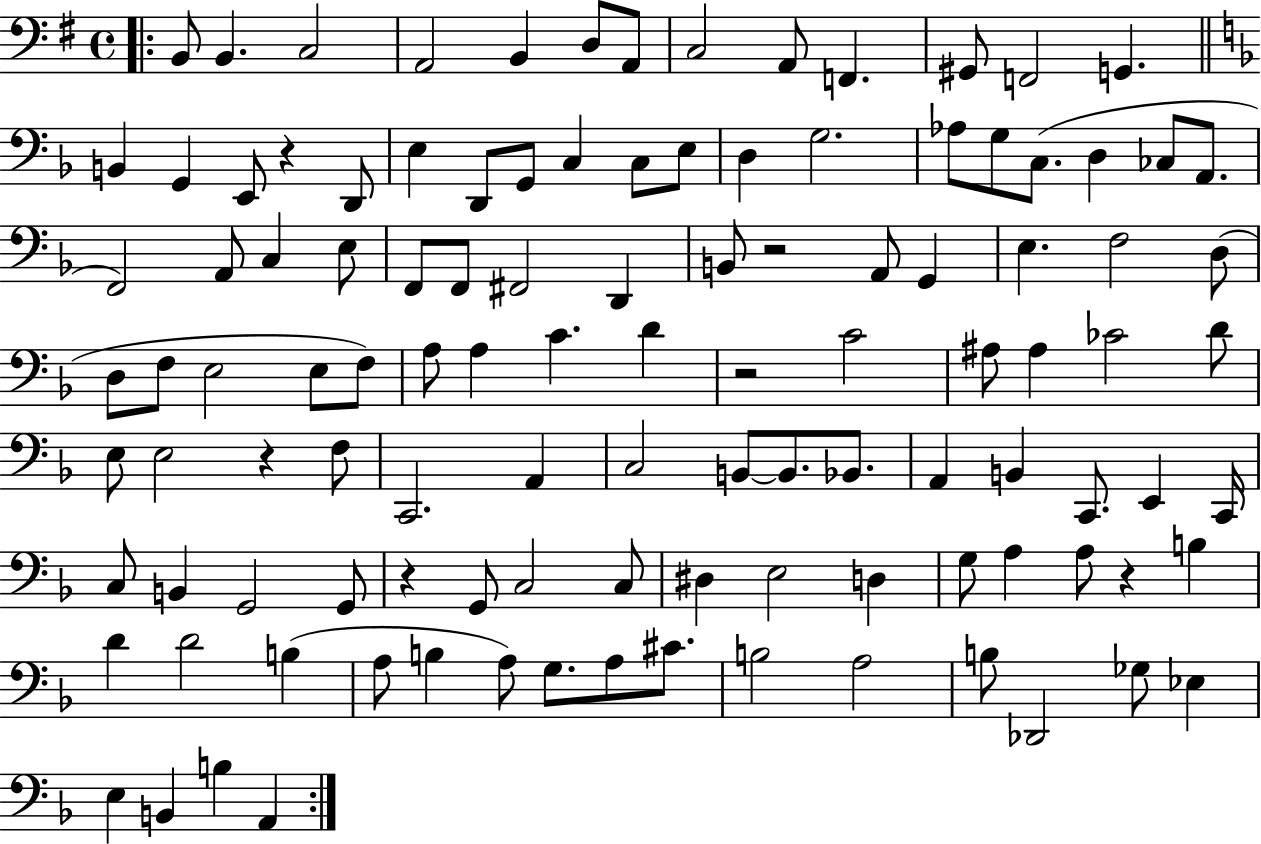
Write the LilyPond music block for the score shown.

{
  \clef bass
  \time 4/4
  \defaultTimeSignature
  \key g \major
  \repeat volta 2 { \bar ".|:" b,8 b,4. c2 | a,2 b,4 d8 a,8 | c2 a,8 f,4. | gis,8 f,2 g,4. | \break \bar "||" \break \key f \major b,4 g,4 e,8 r4 d,8 | e4 d,8 g,8 c4 c8 e8 | d4 g2. | aes8 g8 c8.( d4 ces8 a,8. | \break f,2) a,8 c4 e8 | f,8 f,8 fis,2 d,4 | b,8 r2 a,8 g,4 | e4. f2 d8( | \break d8 f8 e2 e8 f8) | a8 a4 c'4. d'4 | r2 c'2 | ais8 ais4 ces'2 d'8 | \break e8 e2 r4 f8 | c,2. a,4 | c2 b,8~ b,8. bes,8. | a,4 b,4 c,8. e,4 c,16 | \break c8 b,4 g,2 g,8 | r4 g,8 c2 c8 | dis4 e2 d4 | g8 a4 a8 r4 b4 | \break d'4 d'2 b4( | a8 b4 a8) g8. a8 cis'8. | b2 a2 | b8 des,2 ges8 ees4 | \break e4 b,4 b4 a,4 | }
}